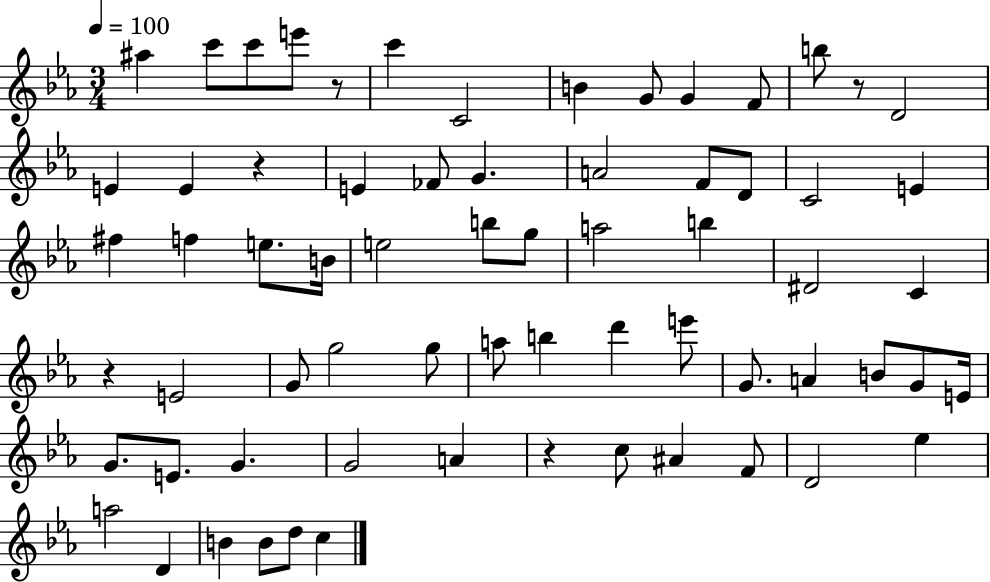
{
  \clef treble
  \numericTimeSignature
  \time 3/4
  \key ees \major
  \tempo 4 = 100
  ais''4 c'''8 c'''8 e'''8 r8 | c'''4 c'2 | b'4 g'8 g'4 f'8 | b''8 r8 d'2 | \break e'4 e'4 r4 | e'4 fes'8 g'4. | a'2 f'8 d'8 | c'2 e'4 | \break fis''4 f''4 e''8. b'16 | e''2 b''8 g''8 | a''2 b''4 | dis'2 c'4 | \break r4 e'2 | g'8 g''2 g''8 | a''8 b''4 d'''4 e'''8 | g'8. a'4 b'8 g'8 e'16 | \break g'8. e'8. g'4. | g'2 a'4 | r4 c''8 ais'4 f'8 | d'2 ees''4 | \break a''2 d'4 | b'4 b'8 d''8 c''4 | \bar "|."
}